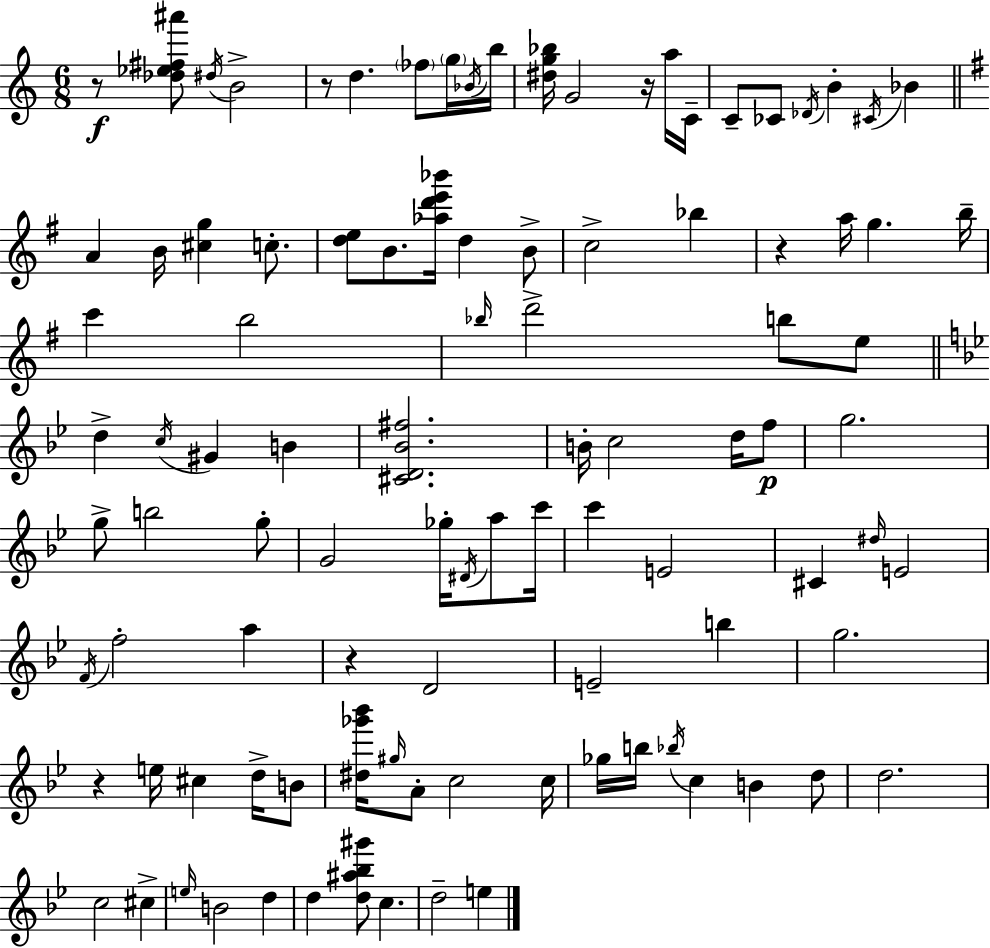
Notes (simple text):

R/e [Db5,Eb5,F#5,A#6]/e {D#5/s} B4/h R/e D5/q. Fb5/e G5/s {Bb4/s} B5/s [D#5,G5,Bb5]/s G4/h R/s A5/s C4/s C4/e Cb4/e {Db4/s} B4/q {C#4/s} Bb4/q A4/q B4/s [C#5,G5]/q C5/e. [D5,E5]/e B4/e. [Ab5,D6,E6,Bb6]/s D5/q B4/e C5/h Bb5/q R/q A5/s G5/q. B5/s C6/q B5/h {Bb5/s} D6/h B5/e E5/e D5/q {C5/s} G#4/q B4/q [C#4,D4,Bb4,F#5]/h. B4/s C5/h D5/s F5/e G5/h. G5/e B5/h G5/e G4/h Gb5/s {D#4/s} A5/e C6/s C6/q E4/h C#4/q {D#5/s} E4/h {F4/s} F5/h A5/q R/q D4/h E4/h B5/q G5/h. R/q E5/s C#5/q D5/s B4/e [D#5,Gb6,Bb6]/s {G#5/s} A4/e C5/h C5/s Gb5/s B5/s {Bb5/s} C5/q B4/q D5/e D5/h. C5/h C#5/q {E5/s} B4/h D5/q D5/q [D5,A#5,Bb5,G#6]/e C5/q. D5/h E5/q